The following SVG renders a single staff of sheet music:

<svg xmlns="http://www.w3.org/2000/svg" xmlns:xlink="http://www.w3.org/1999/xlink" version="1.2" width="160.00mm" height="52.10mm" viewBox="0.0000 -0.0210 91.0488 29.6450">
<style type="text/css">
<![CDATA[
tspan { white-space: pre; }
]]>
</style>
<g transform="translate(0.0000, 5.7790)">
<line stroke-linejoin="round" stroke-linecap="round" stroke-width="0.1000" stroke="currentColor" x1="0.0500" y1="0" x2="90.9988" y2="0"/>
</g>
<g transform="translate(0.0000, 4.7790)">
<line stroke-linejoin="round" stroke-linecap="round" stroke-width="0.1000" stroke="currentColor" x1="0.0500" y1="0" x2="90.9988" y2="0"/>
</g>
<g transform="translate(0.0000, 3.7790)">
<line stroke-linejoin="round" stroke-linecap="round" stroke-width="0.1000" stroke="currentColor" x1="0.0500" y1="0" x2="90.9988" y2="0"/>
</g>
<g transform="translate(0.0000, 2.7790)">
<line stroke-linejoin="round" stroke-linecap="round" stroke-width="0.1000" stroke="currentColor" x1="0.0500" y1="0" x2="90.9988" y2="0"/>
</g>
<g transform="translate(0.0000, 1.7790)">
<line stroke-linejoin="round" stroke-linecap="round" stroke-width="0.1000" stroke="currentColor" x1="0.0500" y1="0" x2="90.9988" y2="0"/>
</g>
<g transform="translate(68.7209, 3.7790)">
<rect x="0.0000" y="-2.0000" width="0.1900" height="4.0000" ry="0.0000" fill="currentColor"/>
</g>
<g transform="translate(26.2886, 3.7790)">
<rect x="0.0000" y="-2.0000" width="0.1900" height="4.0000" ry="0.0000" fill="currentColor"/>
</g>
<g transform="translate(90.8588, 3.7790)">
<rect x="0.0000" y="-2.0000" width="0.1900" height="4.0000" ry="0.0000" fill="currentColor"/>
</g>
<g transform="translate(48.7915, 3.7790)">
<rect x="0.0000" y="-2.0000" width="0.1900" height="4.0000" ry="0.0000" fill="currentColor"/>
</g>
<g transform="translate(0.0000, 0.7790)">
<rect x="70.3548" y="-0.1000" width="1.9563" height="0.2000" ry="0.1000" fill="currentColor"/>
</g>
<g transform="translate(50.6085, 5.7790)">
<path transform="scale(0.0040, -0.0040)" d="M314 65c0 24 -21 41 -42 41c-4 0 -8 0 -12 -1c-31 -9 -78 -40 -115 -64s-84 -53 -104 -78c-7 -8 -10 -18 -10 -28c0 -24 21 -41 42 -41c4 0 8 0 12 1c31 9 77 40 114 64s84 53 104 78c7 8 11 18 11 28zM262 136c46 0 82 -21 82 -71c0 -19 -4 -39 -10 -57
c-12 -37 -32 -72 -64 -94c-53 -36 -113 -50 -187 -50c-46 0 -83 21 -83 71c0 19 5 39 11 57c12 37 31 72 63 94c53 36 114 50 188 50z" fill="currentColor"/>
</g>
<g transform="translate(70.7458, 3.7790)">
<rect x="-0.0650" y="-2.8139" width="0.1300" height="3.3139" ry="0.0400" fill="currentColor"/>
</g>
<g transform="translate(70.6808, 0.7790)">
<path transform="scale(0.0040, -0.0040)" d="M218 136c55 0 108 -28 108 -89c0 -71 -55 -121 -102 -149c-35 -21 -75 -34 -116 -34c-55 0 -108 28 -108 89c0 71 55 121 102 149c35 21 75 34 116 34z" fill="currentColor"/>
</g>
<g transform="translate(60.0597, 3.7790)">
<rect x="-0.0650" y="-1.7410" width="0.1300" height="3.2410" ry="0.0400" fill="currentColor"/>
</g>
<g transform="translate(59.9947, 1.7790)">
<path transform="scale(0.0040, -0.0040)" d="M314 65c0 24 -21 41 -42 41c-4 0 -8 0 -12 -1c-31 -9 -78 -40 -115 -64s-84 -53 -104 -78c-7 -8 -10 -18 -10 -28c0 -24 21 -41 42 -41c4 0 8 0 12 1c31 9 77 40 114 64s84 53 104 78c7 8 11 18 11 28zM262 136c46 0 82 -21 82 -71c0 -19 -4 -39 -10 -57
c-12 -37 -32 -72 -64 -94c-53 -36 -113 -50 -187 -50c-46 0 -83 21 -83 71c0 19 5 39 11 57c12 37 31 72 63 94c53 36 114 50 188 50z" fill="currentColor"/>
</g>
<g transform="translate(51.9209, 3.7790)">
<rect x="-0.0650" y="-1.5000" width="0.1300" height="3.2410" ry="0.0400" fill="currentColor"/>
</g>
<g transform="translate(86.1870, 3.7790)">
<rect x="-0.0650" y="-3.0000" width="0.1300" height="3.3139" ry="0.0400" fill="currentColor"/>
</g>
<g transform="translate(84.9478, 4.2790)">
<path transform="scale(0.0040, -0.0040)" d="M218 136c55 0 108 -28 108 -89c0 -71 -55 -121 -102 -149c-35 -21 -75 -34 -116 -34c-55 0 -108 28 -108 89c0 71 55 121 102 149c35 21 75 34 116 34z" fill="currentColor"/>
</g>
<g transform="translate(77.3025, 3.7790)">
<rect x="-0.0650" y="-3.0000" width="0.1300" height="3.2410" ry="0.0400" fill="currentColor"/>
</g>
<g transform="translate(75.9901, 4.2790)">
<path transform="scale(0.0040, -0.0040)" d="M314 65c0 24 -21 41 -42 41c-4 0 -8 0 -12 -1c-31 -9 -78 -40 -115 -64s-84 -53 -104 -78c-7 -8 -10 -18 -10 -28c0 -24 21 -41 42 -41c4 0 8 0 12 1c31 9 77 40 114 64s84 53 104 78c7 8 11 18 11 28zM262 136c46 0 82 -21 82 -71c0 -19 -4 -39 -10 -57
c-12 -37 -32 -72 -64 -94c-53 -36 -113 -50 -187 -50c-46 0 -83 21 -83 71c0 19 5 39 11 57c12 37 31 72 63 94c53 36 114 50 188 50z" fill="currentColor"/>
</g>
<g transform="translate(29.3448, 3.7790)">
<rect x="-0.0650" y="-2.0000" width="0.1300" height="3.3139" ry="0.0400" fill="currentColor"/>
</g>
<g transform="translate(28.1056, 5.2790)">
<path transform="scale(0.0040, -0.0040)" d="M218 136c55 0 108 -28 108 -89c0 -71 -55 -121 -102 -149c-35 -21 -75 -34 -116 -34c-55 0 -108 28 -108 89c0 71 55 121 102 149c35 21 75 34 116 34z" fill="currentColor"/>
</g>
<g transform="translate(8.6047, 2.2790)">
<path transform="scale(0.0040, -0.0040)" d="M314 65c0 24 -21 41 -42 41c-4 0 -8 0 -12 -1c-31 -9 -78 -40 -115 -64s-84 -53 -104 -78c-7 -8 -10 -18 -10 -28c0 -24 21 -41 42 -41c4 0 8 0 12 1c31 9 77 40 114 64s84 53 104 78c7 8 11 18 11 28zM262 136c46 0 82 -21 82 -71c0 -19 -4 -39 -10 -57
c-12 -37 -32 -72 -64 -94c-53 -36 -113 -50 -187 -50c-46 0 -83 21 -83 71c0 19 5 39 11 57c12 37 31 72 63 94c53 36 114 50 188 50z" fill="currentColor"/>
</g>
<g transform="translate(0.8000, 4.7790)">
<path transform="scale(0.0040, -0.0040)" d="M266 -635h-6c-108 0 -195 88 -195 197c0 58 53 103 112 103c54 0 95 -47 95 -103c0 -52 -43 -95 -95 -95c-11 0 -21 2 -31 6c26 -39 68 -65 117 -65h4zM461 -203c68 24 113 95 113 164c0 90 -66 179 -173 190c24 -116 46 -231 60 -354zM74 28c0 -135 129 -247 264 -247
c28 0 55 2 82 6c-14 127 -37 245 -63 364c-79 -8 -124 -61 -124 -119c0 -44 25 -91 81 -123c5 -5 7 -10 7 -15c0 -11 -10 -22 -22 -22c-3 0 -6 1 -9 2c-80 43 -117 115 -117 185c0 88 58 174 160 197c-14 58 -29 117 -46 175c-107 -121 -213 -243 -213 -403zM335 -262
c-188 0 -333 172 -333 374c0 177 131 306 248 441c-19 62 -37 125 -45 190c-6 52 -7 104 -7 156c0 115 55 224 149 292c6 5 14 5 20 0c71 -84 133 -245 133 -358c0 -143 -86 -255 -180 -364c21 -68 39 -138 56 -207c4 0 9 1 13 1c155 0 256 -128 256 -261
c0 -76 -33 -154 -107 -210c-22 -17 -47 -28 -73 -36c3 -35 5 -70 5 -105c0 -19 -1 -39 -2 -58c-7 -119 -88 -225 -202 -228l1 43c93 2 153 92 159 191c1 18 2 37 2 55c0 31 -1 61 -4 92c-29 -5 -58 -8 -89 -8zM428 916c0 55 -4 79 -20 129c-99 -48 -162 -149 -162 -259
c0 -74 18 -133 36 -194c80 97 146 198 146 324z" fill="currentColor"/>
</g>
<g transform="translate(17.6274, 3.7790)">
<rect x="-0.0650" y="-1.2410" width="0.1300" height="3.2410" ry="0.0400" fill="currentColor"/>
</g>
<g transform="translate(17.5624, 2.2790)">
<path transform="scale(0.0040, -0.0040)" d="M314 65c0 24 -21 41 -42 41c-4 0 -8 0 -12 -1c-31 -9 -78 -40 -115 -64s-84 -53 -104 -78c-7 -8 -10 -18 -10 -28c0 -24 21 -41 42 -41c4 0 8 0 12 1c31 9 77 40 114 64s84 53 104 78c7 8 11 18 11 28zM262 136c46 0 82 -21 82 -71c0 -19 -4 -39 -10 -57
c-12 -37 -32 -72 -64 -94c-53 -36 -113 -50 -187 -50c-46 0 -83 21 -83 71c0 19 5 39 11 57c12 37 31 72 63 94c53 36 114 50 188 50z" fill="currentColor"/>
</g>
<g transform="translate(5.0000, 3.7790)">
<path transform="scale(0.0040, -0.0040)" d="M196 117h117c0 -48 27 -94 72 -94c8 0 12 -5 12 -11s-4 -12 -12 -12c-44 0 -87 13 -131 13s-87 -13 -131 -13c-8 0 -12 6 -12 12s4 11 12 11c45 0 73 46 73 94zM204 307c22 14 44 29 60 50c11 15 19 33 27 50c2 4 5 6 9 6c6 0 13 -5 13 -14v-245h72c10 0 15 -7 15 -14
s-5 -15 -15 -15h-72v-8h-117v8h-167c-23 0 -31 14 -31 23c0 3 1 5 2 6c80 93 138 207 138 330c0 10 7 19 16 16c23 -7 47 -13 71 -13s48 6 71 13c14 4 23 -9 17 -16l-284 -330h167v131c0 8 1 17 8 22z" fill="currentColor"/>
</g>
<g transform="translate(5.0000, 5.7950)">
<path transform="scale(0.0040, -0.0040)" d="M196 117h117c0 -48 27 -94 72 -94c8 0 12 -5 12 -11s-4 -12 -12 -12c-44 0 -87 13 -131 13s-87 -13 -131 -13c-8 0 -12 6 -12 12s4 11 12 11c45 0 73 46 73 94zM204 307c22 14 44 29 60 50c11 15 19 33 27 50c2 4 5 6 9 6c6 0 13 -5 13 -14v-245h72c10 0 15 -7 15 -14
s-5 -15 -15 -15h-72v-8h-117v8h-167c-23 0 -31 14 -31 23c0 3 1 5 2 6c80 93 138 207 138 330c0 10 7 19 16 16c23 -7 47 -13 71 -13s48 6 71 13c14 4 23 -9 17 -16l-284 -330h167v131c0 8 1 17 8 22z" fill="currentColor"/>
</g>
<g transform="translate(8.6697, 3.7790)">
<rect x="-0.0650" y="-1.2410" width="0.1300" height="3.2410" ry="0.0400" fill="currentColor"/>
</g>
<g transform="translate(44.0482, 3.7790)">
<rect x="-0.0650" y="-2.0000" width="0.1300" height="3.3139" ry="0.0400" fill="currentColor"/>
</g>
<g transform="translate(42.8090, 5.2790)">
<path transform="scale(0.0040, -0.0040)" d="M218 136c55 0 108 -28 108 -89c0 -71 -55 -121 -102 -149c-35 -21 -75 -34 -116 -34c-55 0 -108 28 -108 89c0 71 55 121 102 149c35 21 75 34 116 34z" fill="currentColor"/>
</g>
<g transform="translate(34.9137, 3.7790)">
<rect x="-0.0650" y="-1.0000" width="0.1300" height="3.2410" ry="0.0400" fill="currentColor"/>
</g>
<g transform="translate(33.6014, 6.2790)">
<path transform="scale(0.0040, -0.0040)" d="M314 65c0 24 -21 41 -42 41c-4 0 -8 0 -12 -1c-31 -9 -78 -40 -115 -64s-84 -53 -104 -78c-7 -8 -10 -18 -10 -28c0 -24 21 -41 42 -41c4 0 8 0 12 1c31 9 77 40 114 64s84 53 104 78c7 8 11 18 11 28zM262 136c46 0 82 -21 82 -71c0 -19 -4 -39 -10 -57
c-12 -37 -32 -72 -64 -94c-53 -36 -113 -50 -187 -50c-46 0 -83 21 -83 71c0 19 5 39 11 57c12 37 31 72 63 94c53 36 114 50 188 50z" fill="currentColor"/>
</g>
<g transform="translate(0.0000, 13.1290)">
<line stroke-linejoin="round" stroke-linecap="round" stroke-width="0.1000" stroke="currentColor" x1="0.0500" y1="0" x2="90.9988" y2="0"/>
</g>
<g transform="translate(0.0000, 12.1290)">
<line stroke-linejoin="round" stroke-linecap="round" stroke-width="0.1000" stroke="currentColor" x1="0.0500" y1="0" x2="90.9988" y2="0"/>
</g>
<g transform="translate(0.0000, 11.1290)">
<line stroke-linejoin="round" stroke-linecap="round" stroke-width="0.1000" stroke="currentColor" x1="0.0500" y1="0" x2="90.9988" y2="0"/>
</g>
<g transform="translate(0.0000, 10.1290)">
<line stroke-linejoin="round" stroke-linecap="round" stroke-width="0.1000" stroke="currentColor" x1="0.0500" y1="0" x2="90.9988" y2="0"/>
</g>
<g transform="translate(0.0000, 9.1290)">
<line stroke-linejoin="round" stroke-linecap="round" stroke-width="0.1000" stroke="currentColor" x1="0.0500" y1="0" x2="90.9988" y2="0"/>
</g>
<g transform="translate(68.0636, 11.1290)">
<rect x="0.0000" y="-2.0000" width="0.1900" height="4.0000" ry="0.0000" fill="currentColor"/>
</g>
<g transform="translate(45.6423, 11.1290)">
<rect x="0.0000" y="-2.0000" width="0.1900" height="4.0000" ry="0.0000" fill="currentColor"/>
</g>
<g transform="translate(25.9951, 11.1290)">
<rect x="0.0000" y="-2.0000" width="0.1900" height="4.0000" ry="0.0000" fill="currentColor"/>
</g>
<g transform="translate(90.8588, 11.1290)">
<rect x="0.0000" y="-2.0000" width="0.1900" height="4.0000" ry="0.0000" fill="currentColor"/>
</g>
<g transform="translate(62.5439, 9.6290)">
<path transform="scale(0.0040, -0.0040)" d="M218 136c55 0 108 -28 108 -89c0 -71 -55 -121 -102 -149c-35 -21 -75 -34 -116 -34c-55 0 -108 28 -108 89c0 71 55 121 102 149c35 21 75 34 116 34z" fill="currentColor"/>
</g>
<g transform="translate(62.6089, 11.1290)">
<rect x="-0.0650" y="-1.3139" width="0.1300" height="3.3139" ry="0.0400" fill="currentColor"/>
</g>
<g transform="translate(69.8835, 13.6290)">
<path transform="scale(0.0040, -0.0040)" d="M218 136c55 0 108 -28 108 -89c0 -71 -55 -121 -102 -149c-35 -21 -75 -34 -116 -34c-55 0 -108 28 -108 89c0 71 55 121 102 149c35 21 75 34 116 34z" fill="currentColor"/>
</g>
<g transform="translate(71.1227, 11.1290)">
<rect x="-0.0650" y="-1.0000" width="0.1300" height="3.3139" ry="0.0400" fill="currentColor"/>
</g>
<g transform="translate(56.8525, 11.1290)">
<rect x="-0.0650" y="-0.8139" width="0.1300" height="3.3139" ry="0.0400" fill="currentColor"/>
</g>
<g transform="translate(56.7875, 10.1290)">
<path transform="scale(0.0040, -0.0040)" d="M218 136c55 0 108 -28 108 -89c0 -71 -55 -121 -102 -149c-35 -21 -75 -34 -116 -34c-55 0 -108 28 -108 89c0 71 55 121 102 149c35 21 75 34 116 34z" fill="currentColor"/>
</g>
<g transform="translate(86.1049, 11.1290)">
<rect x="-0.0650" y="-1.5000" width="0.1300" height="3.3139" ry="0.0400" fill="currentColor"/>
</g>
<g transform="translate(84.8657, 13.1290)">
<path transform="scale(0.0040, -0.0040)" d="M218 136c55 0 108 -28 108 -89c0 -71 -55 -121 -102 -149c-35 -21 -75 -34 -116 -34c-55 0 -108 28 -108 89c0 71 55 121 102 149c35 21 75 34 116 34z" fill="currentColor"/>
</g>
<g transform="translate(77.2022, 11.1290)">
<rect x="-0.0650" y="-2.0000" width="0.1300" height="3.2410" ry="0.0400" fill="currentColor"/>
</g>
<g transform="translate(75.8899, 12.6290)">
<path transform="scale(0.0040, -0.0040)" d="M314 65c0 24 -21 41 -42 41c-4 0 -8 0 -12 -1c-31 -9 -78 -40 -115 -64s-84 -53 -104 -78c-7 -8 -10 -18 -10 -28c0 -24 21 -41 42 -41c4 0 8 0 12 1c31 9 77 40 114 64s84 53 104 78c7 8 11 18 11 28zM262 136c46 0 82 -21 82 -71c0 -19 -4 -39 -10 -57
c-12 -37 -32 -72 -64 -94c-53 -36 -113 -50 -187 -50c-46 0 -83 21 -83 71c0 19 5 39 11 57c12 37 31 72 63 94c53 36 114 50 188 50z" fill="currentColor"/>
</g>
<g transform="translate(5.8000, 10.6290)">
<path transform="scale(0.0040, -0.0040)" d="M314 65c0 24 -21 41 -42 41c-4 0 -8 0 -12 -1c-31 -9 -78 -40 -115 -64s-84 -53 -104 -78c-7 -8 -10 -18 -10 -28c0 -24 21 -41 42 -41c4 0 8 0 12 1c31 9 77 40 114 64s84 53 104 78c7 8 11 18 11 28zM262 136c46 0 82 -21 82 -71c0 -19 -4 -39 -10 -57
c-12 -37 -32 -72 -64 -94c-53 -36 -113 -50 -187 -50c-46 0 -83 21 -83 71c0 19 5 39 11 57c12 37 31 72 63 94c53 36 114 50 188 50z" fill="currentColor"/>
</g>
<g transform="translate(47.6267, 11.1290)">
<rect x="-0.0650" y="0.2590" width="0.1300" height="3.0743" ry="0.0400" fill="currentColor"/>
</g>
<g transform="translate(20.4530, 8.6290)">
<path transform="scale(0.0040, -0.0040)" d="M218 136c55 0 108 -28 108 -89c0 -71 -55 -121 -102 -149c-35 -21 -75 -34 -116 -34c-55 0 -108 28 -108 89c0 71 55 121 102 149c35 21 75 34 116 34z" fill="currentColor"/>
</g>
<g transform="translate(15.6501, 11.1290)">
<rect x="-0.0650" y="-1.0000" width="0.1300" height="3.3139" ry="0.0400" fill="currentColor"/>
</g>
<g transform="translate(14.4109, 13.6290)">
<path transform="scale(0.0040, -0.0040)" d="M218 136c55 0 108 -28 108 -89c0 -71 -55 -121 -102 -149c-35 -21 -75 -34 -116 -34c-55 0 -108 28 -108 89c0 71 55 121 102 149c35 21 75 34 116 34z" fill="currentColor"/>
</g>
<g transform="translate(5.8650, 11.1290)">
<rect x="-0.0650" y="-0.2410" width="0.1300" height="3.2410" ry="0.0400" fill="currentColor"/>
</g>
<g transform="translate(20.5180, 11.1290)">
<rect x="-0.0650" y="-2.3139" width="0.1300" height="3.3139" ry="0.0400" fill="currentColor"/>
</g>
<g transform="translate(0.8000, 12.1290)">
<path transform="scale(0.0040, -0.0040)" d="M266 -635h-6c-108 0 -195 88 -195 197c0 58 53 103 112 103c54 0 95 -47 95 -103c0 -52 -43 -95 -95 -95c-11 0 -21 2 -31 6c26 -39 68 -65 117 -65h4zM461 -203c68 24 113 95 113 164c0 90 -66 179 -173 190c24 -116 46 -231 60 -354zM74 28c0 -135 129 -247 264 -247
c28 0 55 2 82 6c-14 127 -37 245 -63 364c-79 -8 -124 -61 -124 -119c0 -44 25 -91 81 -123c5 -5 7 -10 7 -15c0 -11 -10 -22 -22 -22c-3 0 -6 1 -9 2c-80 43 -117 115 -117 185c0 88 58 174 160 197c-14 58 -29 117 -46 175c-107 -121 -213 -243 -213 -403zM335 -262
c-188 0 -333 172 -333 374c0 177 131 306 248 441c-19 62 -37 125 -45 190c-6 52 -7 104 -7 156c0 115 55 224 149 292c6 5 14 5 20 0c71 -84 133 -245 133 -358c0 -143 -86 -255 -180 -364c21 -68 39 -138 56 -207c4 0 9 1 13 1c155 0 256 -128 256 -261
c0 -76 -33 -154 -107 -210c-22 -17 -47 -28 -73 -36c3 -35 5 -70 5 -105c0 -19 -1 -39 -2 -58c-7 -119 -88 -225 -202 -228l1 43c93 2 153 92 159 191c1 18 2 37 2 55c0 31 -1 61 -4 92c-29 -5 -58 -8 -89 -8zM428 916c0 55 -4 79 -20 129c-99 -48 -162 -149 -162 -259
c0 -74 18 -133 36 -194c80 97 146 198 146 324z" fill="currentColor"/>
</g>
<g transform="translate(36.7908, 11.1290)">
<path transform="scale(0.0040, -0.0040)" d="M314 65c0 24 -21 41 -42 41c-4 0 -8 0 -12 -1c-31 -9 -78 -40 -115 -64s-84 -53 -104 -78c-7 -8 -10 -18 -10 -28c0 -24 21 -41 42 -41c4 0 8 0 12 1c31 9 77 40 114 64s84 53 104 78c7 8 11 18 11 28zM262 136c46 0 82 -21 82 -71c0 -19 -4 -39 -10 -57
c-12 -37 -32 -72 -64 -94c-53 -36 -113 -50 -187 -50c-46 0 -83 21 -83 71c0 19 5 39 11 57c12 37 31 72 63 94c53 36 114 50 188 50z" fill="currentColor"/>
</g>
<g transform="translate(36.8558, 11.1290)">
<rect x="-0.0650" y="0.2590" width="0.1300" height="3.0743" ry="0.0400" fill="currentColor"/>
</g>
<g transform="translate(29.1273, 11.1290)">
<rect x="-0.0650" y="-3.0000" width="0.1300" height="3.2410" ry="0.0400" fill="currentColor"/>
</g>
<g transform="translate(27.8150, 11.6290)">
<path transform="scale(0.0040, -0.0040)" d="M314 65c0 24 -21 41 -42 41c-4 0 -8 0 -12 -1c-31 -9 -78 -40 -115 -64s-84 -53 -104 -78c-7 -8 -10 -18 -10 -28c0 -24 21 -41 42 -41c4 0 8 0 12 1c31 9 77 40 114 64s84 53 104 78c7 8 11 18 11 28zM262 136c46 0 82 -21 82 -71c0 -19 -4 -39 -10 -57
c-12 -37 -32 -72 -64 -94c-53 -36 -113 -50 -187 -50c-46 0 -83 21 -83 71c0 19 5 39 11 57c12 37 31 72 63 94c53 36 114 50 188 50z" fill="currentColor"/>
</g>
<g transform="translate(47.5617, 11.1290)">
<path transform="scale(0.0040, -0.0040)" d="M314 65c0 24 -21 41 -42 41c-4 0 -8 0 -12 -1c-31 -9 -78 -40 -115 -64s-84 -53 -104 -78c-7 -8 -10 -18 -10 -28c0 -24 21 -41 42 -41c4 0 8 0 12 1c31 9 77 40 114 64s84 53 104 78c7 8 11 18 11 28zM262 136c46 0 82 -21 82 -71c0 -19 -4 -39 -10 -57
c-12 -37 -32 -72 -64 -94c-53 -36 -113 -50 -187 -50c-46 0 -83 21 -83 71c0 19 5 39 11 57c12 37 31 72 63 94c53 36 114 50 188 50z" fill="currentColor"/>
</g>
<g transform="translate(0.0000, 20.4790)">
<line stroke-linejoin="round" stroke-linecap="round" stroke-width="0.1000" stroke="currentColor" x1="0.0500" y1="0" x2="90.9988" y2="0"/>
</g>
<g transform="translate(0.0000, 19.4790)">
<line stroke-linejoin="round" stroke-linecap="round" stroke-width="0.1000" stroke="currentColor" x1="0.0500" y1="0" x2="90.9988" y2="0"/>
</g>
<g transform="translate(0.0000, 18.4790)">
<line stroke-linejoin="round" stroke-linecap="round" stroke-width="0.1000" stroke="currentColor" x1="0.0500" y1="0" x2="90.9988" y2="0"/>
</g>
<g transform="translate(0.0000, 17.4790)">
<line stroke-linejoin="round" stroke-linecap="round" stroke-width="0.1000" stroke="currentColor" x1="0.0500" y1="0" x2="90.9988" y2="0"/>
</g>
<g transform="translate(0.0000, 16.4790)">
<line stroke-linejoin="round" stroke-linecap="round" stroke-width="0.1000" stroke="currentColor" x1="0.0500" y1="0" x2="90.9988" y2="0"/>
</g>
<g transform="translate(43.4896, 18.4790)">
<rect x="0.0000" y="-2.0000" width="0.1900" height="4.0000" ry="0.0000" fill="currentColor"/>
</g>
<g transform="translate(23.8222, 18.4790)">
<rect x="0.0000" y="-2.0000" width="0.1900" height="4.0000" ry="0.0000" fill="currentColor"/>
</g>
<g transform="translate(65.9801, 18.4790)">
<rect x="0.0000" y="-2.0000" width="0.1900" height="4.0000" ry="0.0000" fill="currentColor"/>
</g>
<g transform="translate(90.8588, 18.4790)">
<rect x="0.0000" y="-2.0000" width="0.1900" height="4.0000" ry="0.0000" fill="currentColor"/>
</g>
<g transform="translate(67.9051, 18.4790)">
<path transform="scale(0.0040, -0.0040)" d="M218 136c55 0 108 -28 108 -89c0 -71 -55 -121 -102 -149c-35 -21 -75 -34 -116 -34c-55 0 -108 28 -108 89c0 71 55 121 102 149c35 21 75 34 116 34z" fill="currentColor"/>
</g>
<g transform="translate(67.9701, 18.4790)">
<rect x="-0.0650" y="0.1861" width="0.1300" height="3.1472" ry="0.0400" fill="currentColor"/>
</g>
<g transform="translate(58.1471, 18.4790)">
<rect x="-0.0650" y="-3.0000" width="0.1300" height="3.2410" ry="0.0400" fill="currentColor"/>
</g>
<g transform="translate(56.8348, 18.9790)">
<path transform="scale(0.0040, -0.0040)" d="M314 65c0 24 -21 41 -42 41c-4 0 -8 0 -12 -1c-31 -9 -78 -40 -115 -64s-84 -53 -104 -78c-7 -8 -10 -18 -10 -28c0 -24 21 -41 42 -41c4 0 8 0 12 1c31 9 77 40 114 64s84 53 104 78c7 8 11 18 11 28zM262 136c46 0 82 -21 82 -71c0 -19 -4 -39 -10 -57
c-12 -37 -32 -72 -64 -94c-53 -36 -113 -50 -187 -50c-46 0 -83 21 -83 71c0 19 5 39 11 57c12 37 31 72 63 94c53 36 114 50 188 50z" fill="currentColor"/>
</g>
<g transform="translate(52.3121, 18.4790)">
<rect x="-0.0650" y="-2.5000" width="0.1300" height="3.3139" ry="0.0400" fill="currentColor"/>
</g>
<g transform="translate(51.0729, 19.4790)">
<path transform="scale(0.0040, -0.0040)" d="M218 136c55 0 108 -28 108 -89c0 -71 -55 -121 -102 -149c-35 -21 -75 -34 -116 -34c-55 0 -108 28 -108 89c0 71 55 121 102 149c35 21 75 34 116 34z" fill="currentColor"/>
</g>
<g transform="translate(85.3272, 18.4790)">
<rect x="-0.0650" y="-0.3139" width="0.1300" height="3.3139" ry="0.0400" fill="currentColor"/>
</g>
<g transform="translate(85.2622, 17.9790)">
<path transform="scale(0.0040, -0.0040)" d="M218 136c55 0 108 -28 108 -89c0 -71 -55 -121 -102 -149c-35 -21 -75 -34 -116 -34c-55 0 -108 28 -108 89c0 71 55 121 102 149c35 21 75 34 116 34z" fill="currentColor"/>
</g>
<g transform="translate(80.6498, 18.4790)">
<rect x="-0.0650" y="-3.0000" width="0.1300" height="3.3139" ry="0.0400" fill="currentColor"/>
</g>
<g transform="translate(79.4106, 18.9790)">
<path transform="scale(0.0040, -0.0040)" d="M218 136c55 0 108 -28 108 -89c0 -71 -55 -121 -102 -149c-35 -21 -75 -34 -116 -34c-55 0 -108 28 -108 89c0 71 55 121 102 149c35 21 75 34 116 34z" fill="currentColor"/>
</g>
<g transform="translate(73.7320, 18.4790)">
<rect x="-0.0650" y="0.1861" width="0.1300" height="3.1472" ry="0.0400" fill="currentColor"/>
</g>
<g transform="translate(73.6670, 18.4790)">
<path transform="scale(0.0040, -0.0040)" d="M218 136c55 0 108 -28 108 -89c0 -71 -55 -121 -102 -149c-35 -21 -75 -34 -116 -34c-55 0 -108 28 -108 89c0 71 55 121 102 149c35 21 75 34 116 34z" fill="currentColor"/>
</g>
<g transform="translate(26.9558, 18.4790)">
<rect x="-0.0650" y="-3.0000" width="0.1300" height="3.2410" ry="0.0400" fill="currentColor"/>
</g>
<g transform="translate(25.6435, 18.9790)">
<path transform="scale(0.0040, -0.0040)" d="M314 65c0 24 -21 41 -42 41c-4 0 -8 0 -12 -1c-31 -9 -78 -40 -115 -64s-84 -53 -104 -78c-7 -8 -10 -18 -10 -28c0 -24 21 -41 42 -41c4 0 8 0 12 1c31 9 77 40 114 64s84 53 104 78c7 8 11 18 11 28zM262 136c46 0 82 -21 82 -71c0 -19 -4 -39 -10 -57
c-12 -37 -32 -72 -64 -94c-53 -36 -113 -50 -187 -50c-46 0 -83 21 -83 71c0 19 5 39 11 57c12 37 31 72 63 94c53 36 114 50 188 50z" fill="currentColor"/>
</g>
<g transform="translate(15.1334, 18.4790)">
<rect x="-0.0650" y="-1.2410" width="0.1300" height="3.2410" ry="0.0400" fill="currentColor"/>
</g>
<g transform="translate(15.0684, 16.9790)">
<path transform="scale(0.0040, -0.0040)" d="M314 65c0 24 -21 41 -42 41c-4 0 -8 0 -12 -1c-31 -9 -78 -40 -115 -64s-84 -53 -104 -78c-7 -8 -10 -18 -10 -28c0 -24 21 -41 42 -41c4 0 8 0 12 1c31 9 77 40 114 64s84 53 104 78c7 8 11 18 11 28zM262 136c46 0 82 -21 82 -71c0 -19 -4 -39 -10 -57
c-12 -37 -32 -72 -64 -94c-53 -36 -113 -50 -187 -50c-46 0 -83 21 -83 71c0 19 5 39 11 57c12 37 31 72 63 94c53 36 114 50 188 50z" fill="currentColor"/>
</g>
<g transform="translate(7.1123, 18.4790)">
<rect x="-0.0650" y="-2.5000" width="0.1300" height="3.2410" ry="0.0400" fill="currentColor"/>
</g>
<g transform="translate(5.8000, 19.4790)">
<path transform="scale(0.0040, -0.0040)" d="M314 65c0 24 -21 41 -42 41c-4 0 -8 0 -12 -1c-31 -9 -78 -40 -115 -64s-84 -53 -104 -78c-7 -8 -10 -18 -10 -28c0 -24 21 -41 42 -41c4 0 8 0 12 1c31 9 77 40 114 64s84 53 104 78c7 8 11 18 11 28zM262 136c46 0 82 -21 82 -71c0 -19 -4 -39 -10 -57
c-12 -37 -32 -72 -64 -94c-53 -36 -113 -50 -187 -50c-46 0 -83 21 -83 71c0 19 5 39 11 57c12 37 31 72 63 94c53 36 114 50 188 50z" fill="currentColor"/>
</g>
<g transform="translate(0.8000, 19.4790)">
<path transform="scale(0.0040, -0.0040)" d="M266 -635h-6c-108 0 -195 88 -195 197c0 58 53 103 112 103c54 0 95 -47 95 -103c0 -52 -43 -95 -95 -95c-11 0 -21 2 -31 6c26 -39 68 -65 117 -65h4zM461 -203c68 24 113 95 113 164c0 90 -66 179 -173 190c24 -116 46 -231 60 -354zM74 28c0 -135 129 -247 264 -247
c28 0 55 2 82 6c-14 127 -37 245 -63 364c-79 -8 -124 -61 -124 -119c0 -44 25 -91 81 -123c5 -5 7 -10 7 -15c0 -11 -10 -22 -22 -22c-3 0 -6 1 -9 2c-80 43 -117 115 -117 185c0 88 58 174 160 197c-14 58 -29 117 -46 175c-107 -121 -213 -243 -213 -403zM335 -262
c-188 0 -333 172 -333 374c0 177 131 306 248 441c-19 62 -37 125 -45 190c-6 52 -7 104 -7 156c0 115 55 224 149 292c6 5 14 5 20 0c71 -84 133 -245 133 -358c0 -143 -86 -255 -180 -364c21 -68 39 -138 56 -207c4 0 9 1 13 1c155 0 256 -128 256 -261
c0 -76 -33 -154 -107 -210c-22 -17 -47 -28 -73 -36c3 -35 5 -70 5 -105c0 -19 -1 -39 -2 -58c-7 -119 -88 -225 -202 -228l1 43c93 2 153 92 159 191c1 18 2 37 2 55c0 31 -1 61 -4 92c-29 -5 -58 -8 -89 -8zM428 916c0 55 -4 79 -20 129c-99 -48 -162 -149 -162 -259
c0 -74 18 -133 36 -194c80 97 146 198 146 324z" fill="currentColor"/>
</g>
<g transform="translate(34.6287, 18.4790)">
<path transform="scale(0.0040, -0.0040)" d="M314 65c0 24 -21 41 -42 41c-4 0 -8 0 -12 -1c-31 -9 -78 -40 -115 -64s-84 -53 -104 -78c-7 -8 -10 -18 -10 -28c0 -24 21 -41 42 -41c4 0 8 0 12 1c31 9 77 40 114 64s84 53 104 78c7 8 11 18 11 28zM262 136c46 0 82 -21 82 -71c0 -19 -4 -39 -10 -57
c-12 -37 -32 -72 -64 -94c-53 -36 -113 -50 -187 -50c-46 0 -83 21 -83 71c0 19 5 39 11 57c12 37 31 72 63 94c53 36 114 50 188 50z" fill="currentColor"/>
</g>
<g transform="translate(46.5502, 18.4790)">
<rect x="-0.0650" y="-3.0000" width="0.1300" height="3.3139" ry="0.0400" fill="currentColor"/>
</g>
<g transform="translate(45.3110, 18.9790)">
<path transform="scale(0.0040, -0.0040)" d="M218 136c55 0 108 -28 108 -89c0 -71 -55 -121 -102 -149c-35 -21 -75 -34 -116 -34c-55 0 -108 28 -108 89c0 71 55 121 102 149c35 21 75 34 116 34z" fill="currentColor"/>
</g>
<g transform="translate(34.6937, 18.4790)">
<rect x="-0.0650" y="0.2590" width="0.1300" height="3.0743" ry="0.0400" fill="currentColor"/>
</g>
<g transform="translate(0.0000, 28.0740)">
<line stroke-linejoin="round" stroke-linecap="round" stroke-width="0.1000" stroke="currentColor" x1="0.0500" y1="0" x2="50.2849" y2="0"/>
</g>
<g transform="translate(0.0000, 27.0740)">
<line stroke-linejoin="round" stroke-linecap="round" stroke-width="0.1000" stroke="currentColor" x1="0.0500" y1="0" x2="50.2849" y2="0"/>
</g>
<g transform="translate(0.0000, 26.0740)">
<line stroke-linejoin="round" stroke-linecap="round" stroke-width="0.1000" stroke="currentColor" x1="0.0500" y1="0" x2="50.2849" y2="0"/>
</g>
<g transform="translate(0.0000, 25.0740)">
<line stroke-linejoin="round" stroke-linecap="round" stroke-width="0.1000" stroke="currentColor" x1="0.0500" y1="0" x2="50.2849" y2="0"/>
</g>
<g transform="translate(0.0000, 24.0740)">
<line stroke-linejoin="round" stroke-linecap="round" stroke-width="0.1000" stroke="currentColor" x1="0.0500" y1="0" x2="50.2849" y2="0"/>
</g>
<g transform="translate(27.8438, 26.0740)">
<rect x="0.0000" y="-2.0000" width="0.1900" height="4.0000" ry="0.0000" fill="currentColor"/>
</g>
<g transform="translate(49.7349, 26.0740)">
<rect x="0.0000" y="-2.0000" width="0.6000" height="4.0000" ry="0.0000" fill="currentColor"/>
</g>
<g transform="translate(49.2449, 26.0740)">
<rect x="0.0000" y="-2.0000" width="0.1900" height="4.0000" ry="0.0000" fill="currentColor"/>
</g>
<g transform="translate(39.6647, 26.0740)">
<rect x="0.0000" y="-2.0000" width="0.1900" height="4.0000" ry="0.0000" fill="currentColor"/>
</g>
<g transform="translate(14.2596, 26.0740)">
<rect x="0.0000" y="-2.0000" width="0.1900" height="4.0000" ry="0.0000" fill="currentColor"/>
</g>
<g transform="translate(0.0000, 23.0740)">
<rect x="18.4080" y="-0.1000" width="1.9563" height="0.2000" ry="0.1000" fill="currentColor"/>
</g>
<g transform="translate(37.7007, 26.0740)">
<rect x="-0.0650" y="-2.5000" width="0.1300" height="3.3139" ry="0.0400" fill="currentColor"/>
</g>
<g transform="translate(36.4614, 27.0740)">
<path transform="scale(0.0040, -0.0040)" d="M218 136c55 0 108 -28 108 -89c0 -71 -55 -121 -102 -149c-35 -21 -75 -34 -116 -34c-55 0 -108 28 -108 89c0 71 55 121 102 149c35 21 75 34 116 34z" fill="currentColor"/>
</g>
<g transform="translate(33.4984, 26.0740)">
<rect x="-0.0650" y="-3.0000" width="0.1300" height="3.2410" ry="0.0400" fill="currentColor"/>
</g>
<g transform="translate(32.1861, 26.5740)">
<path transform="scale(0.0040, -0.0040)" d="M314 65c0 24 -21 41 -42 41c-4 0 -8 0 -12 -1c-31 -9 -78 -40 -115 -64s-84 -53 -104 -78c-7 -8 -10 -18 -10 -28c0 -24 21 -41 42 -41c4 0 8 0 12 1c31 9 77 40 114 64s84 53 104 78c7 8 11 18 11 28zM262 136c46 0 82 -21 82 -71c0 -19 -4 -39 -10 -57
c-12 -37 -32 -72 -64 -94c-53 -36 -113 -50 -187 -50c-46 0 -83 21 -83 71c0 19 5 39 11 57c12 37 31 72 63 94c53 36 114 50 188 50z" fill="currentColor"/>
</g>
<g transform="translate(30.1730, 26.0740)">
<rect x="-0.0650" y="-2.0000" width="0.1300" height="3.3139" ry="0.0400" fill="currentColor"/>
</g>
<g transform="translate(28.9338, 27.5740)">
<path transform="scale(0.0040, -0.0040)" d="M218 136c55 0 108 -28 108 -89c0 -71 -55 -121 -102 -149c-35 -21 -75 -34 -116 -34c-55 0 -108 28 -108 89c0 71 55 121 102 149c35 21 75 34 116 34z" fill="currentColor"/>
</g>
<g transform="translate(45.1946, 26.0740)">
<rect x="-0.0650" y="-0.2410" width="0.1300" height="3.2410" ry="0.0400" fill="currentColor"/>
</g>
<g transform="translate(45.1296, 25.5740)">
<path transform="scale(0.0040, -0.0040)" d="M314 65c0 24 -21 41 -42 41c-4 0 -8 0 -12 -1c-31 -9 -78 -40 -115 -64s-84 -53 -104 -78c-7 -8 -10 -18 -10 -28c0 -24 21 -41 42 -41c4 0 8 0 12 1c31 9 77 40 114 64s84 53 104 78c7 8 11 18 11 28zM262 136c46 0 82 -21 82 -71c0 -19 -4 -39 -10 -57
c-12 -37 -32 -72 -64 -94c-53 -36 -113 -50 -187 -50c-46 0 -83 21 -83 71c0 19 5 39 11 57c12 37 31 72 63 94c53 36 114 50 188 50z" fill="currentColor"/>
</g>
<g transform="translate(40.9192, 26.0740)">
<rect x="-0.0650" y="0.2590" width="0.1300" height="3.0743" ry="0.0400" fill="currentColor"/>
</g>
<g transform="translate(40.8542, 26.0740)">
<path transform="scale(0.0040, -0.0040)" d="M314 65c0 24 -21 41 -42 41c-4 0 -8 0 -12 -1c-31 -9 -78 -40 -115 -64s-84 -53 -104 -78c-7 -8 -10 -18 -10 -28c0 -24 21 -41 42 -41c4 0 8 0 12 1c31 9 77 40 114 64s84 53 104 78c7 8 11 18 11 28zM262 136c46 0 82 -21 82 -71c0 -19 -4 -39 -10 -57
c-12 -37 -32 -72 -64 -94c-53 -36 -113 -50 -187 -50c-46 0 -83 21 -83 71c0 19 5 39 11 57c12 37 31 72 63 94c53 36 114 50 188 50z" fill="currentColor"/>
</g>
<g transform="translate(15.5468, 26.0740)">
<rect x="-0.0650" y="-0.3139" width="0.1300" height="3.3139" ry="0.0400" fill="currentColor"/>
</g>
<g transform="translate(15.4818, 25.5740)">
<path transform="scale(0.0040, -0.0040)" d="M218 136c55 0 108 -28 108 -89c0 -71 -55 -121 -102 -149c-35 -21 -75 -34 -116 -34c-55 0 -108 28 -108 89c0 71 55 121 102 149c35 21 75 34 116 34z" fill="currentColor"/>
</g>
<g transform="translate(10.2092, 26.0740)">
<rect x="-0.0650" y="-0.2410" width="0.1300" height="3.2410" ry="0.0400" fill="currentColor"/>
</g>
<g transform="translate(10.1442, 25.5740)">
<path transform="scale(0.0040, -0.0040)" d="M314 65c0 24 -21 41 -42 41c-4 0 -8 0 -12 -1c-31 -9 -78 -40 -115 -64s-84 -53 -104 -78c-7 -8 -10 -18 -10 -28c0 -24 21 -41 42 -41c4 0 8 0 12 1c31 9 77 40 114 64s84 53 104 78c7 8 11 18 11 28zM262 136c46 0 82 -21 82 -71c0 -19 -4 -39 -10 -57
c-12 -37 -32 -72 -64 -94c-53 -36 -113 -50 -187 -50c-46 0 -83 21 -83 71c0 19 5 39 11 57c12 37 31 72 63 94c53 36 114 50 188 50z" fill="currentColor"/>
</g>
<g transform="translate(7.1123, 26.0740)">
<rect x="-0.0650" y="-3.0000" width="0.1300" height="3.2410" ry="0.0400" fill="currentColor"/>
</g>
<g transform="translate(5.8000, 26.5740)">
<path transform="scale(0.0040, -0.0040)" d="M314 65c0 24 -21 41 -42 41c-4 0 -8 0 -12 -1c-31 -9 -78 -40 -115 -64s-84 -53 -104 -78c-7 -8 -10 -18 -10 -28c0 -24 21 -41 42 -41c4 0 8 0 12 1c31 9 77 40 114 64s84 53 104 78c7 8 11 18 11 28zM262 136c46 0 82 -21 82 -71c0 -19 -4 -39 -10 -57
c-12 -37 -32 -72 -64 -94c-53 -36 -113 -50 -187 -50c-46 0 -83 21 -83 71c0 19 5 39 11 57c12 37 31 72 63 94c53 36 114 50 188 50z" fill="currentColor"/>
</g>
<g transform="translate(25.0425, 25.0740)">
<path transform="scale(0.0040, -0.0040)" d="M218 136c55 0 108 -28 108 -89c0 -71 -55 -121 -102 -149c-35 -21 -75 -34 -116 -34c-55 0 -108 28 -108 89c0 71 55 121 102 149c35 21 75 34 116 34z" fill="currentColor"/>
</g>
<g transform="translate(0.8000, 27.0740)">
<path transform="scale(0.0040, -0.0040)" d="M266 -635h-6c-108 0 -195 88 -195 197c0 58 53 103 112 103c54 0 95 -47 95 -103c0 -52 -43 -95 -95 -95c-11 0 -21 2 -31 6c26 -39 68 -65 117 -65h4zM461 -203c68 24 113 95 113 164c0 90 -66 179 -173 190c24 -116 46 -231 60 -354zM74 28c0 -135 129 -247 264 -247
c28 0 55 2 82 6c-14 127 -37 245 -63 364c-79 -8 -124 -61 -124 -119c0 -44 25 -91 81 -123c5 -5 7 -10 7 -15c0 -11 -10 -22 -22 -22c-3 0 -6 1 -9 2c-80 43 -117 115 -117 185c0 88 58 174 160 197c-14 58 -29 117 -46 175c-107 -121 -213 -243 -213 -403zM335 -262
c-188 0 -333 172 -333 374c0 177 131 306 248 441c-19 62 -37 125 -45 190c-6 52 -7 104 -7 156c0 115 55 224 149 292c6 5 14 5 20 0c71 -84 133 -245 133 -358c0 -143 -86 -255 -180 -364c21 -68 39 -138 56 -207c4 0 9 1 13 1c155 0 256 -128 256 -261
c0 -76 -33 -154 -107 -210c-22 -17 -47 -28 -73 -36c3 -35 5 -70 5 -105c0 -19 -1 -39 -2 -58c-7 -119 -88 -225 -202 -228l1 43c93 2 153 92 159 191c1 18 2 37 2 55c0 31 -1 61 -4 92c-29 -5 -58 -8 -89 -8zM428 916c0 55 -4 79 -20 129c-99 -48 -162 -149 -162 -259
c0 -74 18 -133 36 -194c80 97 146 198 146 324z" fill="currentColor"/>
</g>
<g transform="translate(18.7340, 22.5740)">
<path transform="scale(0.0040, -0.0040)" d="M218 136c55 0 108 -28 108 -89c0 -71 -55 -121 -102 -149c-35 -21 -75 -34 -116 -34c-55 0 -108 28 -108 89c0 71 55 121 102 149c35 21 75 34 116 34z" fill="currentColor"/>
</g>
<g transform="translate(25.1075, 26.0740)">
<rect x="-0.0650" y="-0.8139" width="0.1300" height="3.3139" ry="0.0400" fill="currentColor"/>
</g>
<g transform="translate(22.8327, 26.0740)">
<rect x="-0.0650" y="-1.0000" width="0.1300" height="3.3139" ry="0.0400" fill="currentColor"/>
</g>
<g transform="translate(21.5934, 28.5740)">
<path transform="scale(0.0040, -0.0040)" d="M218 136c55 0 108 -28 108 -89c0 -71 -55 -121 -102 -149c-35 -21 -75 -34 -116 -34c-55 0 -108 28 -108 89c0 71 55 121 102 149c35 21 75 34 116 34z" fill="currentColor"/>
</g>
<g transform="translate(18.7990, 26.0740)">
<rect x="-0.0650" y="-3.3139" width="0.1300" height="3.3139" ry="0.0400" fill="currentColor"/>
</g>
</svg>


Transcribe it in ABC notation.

X:1
T:
M:4/4
L:1/8
K:C
e4 e4 | F2 D4 F2 | E4 f4 | a2 A4 A2 |
c4 D2 g2 | A4 B4 | B4 d2 e2 | D2 F4 E2 |
G4 e4 | A4 B4 | A2 G2 A4 | B2 B2 A2 c2 |
A4 c4 | c2 b2 D2 d2 | F2 A4 G2 | B4 c4 |]